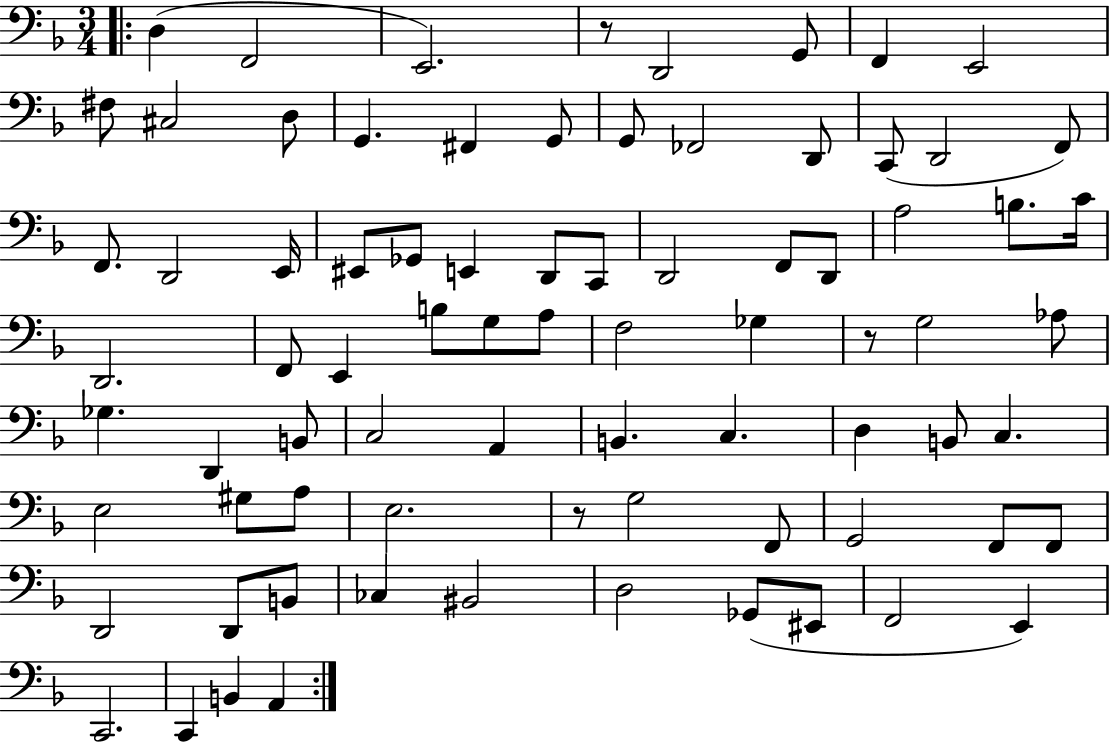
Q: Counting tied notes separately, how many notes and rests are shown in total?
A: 79